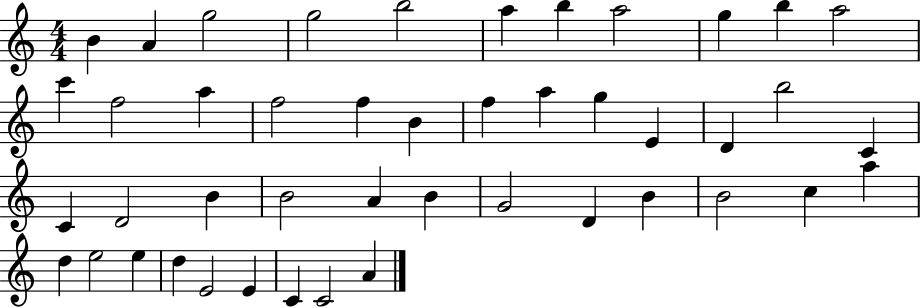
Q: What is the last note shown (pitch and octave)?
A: A4